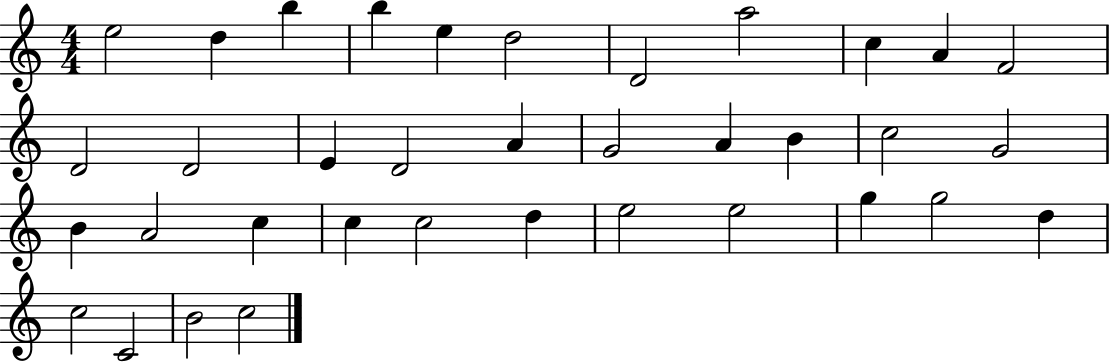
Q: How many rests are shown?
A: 0